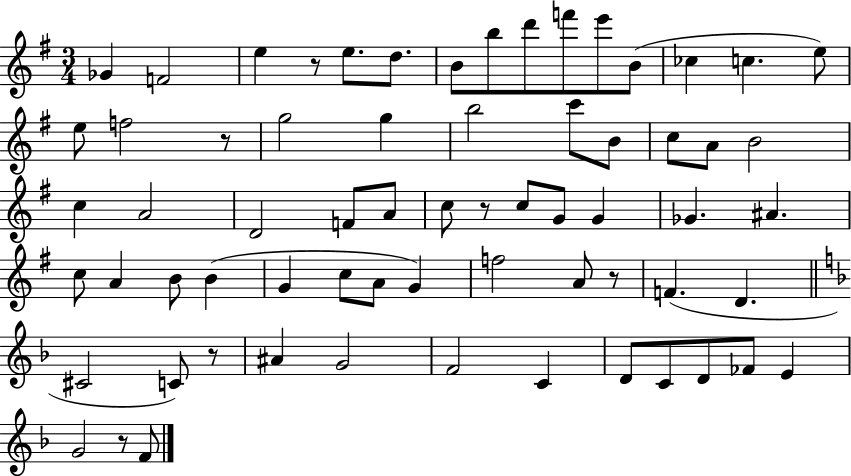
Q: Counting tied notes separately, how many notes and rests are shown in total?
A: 66